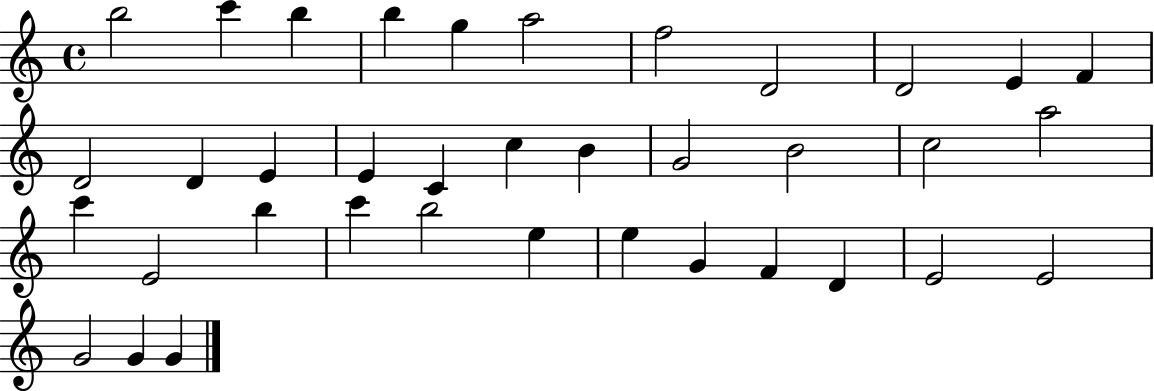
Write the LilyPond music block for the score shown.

{
  \clef treble
  \time 4/4
  \defaultTimeSignature
  \key c \major
  b''2 c'''4 b''4 | b''4 g''4 a''2 | f''2 d'2 | d'2 e'4 f'4 | \break d'2 d'4 e'4 | e'4 c'4 c''4 b'4 | g'2 b'2 | c''2 a''2 | \break c'''4 e'2 b''4 | c'''4 b''2 e''4 | e''4 g'4 f'4 d'4 | e'2 e'2 | \break g'2 g'4 g'4 | \bar "|."
}